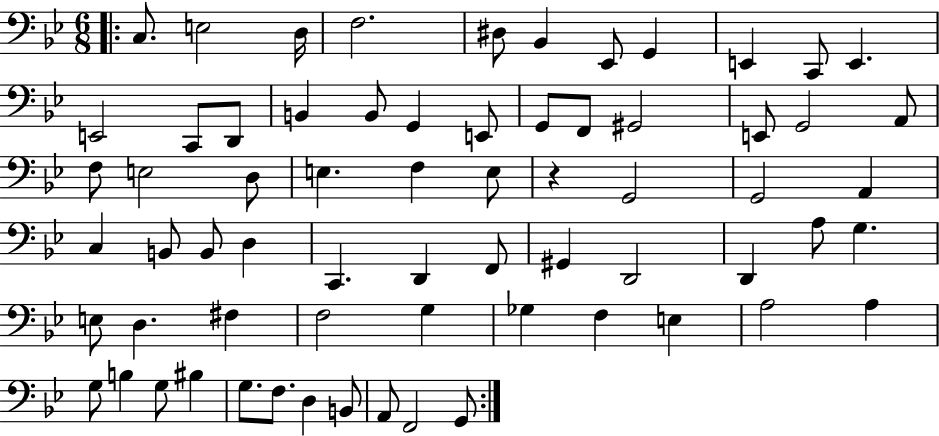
X:1
T:
M:6/8
L:1/8
K:Bb clef=bass
|: C,3/2 =E,4 D,/2 | F,6 | ^D, B,,2 E,, G,,2 | =E,,2 C,, =E,,3 |
=E,,4 C,, D,, | =B,,2 =B,, G,,2 =E,, | G,, F,, ^G,,4 | =E,, G,,4 A,, |
F, =E,4 D, | =E,3 F,2 =E, | z2 G,,4 | G,,4 A,,2 |
C,2 =B,, =B,, D,2 | C,,3 D,,2 F,, | ^G,,2 D,,4 | D,,2 A, G,3 |
=E, D,3 ^F,2 | F,4 G,2 | _G,2 F,2 =E,2 | A,4 A,2 |
G, =B,2 G, ^B,2 | G,3/2 F,3/2 D,2 =B,, | A,, F,,4 G,, :|